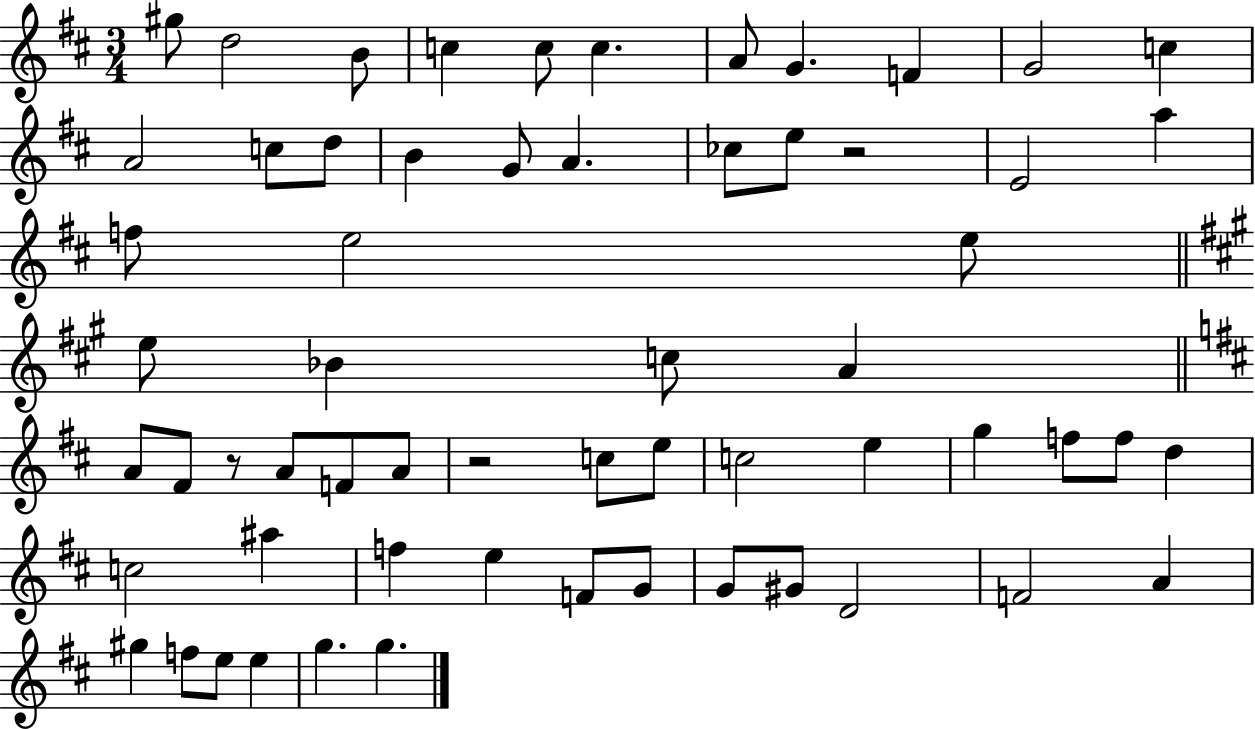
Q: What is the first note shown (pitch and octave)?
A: G#5